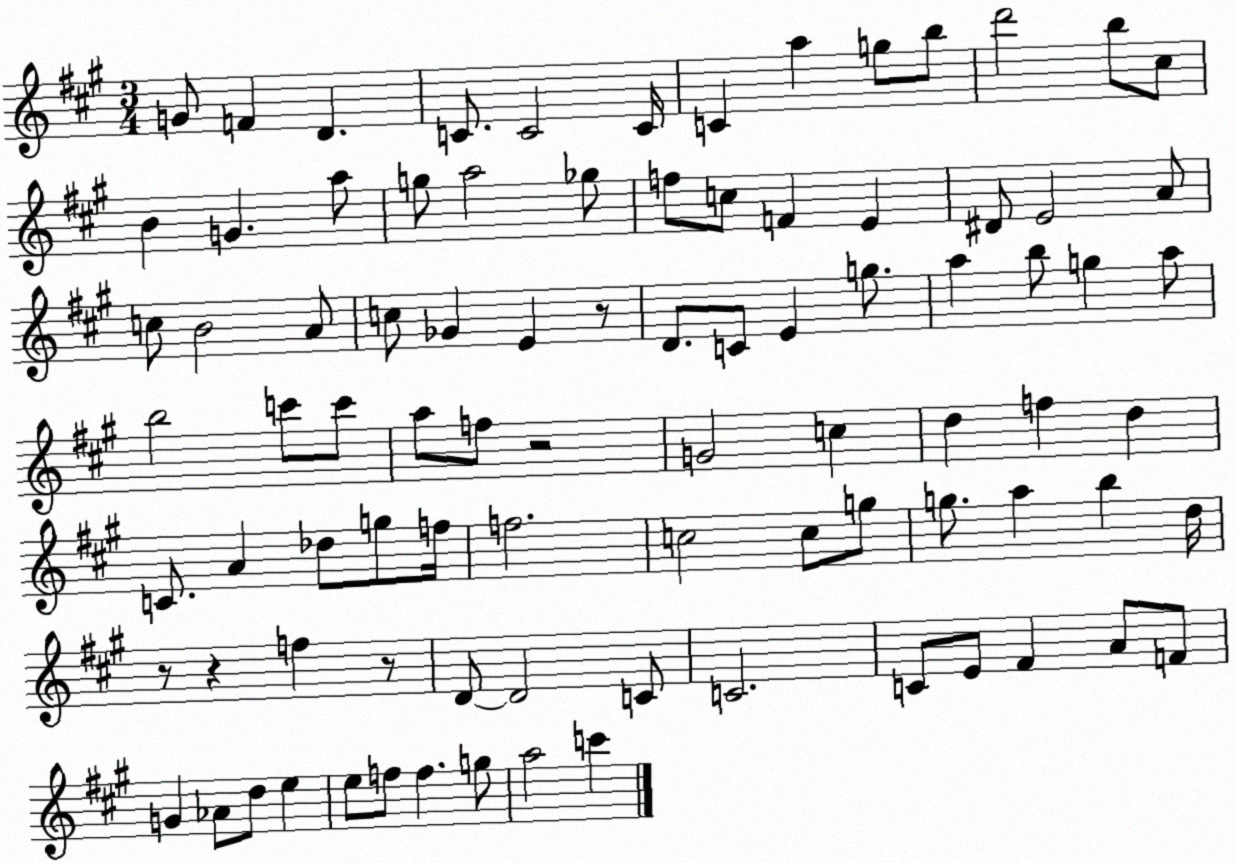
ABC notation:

X:1
T:
M:3/4
L:1/8
K:A
=G =F2 D3 | =C3/2 =C4 =C/2 | =C2 a2 =g b | d'4 b c |
B2 =G3 a | =g a4 _g | =f =c =F2 E2 | ^D E4 A |
=c B4 A | =c _G2 E2 z | D3/2 =C E2 =g3/2 | a2 b =g2 a |
b4 =c' =c' | a =f z4 | =G4 =c2 | d2 =f2 d2 |
=C3/2 A2 _d =g =f/2 | =f6 | =c4 =c =g | =g3/2 a2 b2 d/2 |
z z2 =f2 z | D- D4 =C | =C6 | =C E F2 A =F |
=G2 _A d e2 | e =f =f3 =g | a4 =c'2 |]